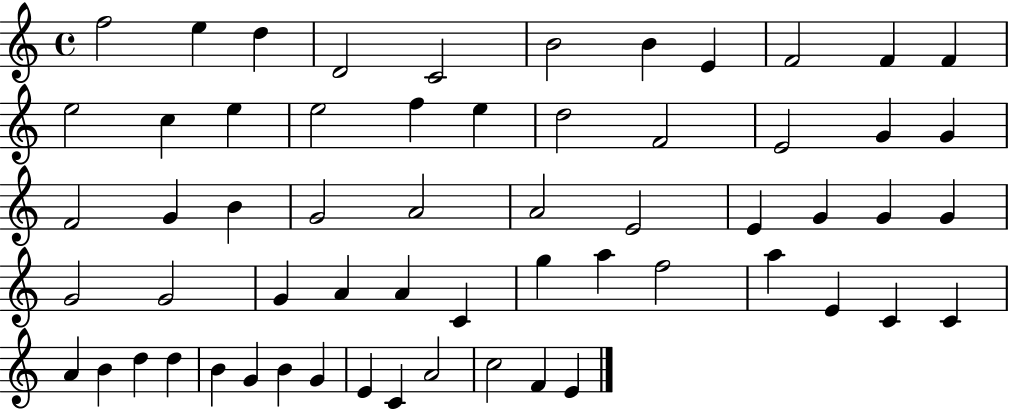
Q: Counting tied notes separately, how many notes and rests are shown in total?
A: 60